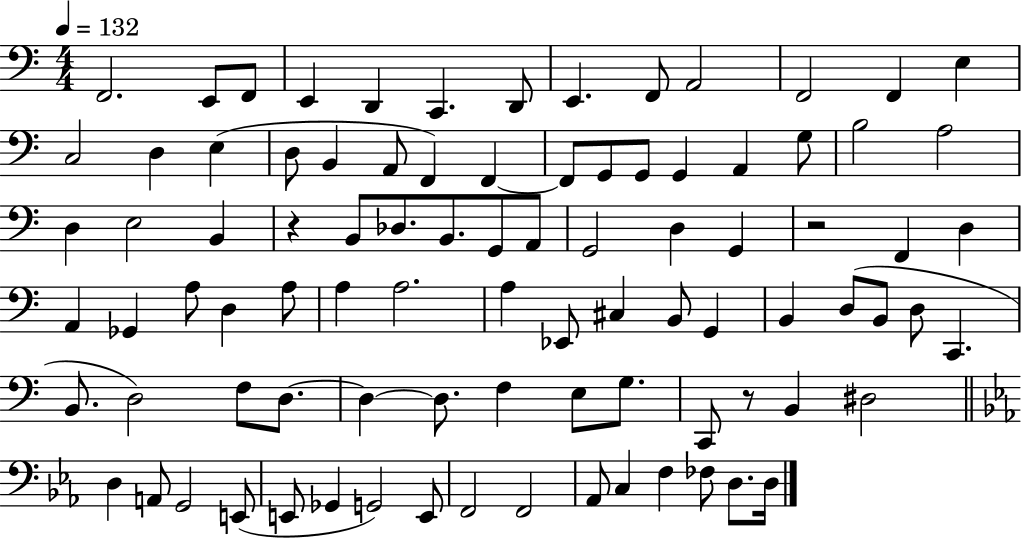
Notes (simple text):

F2/h. E2/e F2/e E2/q D2/q C2/q. D2/e E2/q. F2/e A2/h F2/h F2/q E3/q C3/h D3/q E3/q D3/e B2/q A2/e F2/q F2/q F2/e G2/e G2/e G2/q A2/q G3/e B3/h A3/h D3/q E3/h B2/q R/q B2/e Db3/e. B2/e. G2/e A2/e G2/h D3/q G2/q R/h F2/q D3/q A2/q Gb2/q A3/e D3/q A3/e A3/q A3/h. A3/q Eb2/e C#3/q B2/e G2/q B2/q D3/e B2/e D3/e C2/q. B2/e. D3/h F3/e D3/e. D3/q D3/e. F3/q E3/e G3/e. C2/e R/e B2/q D#3/h D3/q A2/e G2/h E2/e E2/e Gb2/q G2/h E2/e F2/h F2/h Ab2/e C3/q F3/q Fb3/e D3/e. D3/s